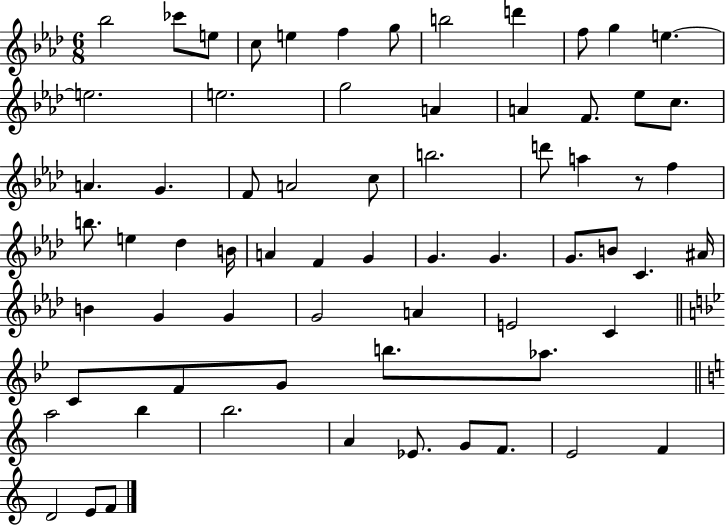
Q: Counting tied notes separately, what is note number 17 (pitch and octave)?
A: A4